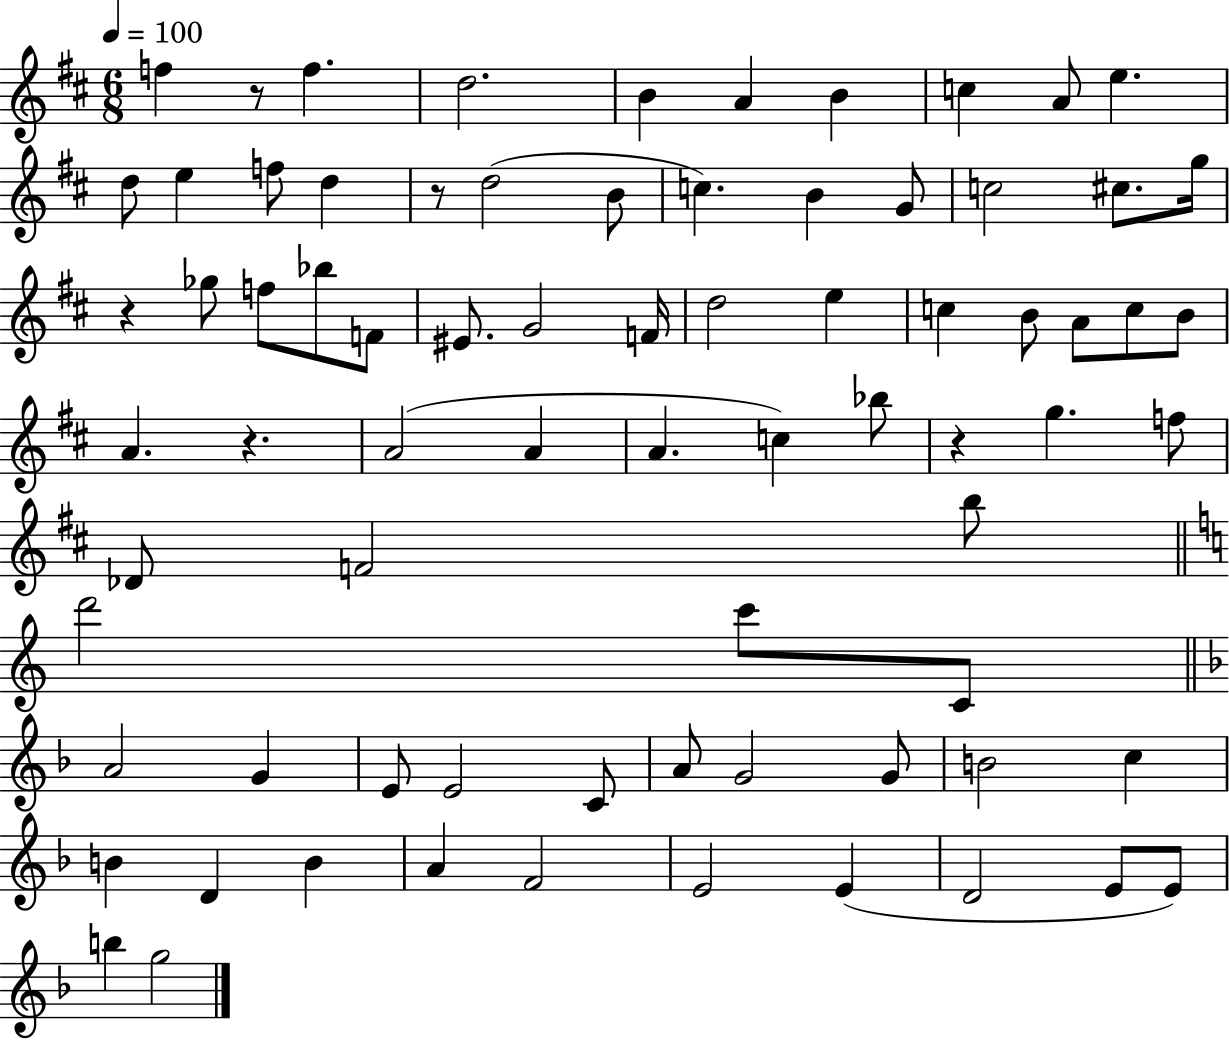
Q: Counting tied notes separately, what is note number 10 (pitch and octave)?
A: D5